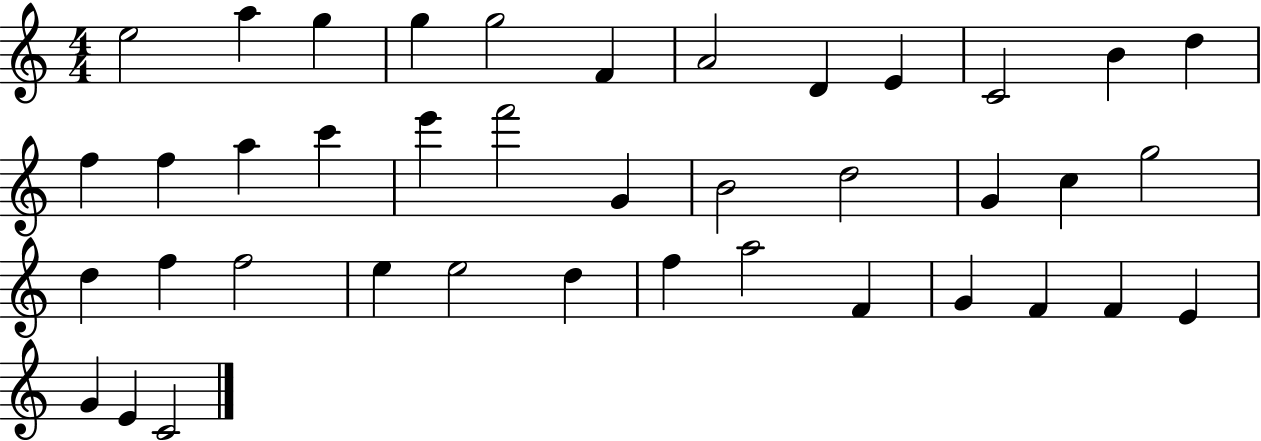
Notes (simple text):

E5/h A5/q G5/q G5/q G5/h F4/q A4/h D4/q E4/q C4/h B4/q D5/q F5/q F5/q A5/q C6/q E6/q F6/h G4/q B4/h D5/h G4/q C5/q G5/h D5/q F5/q F5/h E5/q E5/h D5/q F5/q A5/h F4/q G4/q F4/q F4/q E4/q G4/q E4/q C4/h